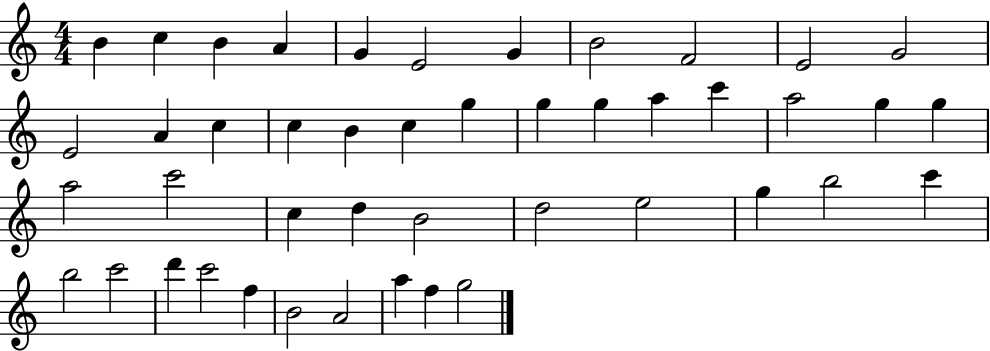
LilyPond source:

{
  \clef treble
  \numericTimeSignature
  \time 4/4
  \key c \major
  b'4 c''4 b'4 a'4 | g'4 e'2 g'4 | b'2 f'2 | e'2 g'2 | \break e'2 a'4 c''4 | c''4 b'4 c''4 g''4 | g''4 g''4 a''4 c'''4 | a''2 g''4 g''4 | \break a''2 c'''2 | c''4 d''4 b'2 | d''2 e''2 | g''4 b''2 c'''4 | \break b''2 c'''2 | d'''4 c'''2 f''4 | b'2 a'2 | a''4 f''4 g''2 | \break \bar "|."
}